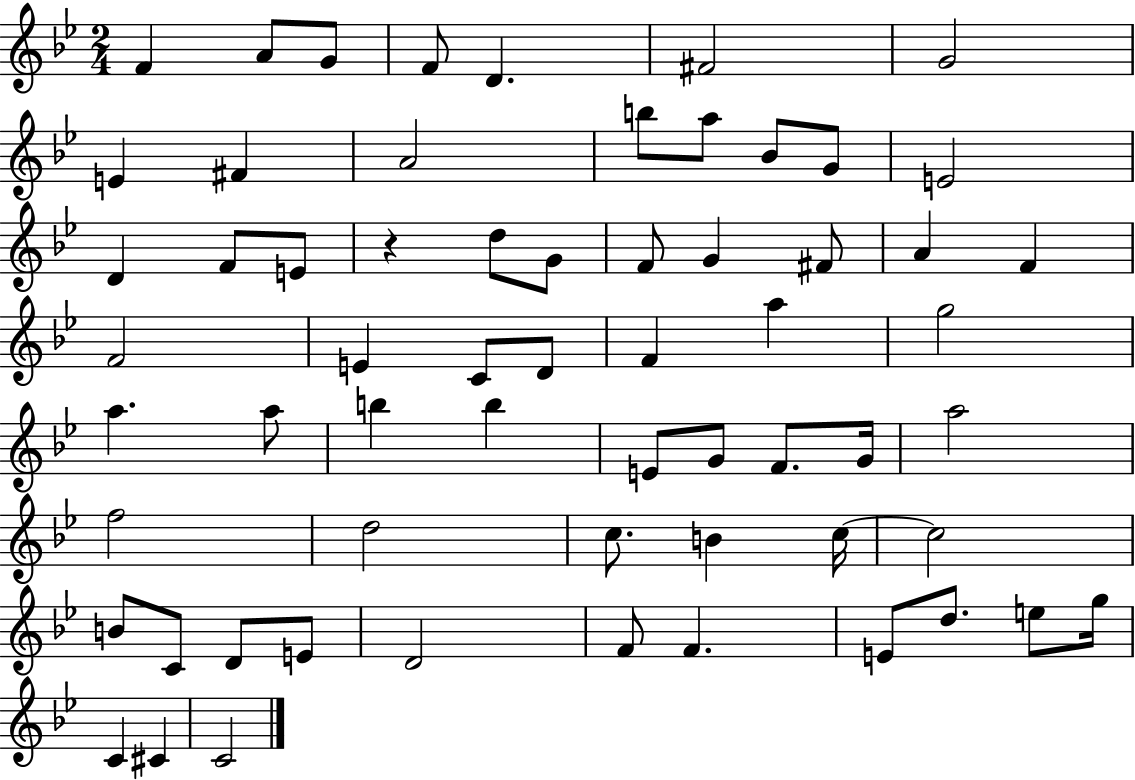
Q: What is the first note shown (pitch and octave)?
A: F4